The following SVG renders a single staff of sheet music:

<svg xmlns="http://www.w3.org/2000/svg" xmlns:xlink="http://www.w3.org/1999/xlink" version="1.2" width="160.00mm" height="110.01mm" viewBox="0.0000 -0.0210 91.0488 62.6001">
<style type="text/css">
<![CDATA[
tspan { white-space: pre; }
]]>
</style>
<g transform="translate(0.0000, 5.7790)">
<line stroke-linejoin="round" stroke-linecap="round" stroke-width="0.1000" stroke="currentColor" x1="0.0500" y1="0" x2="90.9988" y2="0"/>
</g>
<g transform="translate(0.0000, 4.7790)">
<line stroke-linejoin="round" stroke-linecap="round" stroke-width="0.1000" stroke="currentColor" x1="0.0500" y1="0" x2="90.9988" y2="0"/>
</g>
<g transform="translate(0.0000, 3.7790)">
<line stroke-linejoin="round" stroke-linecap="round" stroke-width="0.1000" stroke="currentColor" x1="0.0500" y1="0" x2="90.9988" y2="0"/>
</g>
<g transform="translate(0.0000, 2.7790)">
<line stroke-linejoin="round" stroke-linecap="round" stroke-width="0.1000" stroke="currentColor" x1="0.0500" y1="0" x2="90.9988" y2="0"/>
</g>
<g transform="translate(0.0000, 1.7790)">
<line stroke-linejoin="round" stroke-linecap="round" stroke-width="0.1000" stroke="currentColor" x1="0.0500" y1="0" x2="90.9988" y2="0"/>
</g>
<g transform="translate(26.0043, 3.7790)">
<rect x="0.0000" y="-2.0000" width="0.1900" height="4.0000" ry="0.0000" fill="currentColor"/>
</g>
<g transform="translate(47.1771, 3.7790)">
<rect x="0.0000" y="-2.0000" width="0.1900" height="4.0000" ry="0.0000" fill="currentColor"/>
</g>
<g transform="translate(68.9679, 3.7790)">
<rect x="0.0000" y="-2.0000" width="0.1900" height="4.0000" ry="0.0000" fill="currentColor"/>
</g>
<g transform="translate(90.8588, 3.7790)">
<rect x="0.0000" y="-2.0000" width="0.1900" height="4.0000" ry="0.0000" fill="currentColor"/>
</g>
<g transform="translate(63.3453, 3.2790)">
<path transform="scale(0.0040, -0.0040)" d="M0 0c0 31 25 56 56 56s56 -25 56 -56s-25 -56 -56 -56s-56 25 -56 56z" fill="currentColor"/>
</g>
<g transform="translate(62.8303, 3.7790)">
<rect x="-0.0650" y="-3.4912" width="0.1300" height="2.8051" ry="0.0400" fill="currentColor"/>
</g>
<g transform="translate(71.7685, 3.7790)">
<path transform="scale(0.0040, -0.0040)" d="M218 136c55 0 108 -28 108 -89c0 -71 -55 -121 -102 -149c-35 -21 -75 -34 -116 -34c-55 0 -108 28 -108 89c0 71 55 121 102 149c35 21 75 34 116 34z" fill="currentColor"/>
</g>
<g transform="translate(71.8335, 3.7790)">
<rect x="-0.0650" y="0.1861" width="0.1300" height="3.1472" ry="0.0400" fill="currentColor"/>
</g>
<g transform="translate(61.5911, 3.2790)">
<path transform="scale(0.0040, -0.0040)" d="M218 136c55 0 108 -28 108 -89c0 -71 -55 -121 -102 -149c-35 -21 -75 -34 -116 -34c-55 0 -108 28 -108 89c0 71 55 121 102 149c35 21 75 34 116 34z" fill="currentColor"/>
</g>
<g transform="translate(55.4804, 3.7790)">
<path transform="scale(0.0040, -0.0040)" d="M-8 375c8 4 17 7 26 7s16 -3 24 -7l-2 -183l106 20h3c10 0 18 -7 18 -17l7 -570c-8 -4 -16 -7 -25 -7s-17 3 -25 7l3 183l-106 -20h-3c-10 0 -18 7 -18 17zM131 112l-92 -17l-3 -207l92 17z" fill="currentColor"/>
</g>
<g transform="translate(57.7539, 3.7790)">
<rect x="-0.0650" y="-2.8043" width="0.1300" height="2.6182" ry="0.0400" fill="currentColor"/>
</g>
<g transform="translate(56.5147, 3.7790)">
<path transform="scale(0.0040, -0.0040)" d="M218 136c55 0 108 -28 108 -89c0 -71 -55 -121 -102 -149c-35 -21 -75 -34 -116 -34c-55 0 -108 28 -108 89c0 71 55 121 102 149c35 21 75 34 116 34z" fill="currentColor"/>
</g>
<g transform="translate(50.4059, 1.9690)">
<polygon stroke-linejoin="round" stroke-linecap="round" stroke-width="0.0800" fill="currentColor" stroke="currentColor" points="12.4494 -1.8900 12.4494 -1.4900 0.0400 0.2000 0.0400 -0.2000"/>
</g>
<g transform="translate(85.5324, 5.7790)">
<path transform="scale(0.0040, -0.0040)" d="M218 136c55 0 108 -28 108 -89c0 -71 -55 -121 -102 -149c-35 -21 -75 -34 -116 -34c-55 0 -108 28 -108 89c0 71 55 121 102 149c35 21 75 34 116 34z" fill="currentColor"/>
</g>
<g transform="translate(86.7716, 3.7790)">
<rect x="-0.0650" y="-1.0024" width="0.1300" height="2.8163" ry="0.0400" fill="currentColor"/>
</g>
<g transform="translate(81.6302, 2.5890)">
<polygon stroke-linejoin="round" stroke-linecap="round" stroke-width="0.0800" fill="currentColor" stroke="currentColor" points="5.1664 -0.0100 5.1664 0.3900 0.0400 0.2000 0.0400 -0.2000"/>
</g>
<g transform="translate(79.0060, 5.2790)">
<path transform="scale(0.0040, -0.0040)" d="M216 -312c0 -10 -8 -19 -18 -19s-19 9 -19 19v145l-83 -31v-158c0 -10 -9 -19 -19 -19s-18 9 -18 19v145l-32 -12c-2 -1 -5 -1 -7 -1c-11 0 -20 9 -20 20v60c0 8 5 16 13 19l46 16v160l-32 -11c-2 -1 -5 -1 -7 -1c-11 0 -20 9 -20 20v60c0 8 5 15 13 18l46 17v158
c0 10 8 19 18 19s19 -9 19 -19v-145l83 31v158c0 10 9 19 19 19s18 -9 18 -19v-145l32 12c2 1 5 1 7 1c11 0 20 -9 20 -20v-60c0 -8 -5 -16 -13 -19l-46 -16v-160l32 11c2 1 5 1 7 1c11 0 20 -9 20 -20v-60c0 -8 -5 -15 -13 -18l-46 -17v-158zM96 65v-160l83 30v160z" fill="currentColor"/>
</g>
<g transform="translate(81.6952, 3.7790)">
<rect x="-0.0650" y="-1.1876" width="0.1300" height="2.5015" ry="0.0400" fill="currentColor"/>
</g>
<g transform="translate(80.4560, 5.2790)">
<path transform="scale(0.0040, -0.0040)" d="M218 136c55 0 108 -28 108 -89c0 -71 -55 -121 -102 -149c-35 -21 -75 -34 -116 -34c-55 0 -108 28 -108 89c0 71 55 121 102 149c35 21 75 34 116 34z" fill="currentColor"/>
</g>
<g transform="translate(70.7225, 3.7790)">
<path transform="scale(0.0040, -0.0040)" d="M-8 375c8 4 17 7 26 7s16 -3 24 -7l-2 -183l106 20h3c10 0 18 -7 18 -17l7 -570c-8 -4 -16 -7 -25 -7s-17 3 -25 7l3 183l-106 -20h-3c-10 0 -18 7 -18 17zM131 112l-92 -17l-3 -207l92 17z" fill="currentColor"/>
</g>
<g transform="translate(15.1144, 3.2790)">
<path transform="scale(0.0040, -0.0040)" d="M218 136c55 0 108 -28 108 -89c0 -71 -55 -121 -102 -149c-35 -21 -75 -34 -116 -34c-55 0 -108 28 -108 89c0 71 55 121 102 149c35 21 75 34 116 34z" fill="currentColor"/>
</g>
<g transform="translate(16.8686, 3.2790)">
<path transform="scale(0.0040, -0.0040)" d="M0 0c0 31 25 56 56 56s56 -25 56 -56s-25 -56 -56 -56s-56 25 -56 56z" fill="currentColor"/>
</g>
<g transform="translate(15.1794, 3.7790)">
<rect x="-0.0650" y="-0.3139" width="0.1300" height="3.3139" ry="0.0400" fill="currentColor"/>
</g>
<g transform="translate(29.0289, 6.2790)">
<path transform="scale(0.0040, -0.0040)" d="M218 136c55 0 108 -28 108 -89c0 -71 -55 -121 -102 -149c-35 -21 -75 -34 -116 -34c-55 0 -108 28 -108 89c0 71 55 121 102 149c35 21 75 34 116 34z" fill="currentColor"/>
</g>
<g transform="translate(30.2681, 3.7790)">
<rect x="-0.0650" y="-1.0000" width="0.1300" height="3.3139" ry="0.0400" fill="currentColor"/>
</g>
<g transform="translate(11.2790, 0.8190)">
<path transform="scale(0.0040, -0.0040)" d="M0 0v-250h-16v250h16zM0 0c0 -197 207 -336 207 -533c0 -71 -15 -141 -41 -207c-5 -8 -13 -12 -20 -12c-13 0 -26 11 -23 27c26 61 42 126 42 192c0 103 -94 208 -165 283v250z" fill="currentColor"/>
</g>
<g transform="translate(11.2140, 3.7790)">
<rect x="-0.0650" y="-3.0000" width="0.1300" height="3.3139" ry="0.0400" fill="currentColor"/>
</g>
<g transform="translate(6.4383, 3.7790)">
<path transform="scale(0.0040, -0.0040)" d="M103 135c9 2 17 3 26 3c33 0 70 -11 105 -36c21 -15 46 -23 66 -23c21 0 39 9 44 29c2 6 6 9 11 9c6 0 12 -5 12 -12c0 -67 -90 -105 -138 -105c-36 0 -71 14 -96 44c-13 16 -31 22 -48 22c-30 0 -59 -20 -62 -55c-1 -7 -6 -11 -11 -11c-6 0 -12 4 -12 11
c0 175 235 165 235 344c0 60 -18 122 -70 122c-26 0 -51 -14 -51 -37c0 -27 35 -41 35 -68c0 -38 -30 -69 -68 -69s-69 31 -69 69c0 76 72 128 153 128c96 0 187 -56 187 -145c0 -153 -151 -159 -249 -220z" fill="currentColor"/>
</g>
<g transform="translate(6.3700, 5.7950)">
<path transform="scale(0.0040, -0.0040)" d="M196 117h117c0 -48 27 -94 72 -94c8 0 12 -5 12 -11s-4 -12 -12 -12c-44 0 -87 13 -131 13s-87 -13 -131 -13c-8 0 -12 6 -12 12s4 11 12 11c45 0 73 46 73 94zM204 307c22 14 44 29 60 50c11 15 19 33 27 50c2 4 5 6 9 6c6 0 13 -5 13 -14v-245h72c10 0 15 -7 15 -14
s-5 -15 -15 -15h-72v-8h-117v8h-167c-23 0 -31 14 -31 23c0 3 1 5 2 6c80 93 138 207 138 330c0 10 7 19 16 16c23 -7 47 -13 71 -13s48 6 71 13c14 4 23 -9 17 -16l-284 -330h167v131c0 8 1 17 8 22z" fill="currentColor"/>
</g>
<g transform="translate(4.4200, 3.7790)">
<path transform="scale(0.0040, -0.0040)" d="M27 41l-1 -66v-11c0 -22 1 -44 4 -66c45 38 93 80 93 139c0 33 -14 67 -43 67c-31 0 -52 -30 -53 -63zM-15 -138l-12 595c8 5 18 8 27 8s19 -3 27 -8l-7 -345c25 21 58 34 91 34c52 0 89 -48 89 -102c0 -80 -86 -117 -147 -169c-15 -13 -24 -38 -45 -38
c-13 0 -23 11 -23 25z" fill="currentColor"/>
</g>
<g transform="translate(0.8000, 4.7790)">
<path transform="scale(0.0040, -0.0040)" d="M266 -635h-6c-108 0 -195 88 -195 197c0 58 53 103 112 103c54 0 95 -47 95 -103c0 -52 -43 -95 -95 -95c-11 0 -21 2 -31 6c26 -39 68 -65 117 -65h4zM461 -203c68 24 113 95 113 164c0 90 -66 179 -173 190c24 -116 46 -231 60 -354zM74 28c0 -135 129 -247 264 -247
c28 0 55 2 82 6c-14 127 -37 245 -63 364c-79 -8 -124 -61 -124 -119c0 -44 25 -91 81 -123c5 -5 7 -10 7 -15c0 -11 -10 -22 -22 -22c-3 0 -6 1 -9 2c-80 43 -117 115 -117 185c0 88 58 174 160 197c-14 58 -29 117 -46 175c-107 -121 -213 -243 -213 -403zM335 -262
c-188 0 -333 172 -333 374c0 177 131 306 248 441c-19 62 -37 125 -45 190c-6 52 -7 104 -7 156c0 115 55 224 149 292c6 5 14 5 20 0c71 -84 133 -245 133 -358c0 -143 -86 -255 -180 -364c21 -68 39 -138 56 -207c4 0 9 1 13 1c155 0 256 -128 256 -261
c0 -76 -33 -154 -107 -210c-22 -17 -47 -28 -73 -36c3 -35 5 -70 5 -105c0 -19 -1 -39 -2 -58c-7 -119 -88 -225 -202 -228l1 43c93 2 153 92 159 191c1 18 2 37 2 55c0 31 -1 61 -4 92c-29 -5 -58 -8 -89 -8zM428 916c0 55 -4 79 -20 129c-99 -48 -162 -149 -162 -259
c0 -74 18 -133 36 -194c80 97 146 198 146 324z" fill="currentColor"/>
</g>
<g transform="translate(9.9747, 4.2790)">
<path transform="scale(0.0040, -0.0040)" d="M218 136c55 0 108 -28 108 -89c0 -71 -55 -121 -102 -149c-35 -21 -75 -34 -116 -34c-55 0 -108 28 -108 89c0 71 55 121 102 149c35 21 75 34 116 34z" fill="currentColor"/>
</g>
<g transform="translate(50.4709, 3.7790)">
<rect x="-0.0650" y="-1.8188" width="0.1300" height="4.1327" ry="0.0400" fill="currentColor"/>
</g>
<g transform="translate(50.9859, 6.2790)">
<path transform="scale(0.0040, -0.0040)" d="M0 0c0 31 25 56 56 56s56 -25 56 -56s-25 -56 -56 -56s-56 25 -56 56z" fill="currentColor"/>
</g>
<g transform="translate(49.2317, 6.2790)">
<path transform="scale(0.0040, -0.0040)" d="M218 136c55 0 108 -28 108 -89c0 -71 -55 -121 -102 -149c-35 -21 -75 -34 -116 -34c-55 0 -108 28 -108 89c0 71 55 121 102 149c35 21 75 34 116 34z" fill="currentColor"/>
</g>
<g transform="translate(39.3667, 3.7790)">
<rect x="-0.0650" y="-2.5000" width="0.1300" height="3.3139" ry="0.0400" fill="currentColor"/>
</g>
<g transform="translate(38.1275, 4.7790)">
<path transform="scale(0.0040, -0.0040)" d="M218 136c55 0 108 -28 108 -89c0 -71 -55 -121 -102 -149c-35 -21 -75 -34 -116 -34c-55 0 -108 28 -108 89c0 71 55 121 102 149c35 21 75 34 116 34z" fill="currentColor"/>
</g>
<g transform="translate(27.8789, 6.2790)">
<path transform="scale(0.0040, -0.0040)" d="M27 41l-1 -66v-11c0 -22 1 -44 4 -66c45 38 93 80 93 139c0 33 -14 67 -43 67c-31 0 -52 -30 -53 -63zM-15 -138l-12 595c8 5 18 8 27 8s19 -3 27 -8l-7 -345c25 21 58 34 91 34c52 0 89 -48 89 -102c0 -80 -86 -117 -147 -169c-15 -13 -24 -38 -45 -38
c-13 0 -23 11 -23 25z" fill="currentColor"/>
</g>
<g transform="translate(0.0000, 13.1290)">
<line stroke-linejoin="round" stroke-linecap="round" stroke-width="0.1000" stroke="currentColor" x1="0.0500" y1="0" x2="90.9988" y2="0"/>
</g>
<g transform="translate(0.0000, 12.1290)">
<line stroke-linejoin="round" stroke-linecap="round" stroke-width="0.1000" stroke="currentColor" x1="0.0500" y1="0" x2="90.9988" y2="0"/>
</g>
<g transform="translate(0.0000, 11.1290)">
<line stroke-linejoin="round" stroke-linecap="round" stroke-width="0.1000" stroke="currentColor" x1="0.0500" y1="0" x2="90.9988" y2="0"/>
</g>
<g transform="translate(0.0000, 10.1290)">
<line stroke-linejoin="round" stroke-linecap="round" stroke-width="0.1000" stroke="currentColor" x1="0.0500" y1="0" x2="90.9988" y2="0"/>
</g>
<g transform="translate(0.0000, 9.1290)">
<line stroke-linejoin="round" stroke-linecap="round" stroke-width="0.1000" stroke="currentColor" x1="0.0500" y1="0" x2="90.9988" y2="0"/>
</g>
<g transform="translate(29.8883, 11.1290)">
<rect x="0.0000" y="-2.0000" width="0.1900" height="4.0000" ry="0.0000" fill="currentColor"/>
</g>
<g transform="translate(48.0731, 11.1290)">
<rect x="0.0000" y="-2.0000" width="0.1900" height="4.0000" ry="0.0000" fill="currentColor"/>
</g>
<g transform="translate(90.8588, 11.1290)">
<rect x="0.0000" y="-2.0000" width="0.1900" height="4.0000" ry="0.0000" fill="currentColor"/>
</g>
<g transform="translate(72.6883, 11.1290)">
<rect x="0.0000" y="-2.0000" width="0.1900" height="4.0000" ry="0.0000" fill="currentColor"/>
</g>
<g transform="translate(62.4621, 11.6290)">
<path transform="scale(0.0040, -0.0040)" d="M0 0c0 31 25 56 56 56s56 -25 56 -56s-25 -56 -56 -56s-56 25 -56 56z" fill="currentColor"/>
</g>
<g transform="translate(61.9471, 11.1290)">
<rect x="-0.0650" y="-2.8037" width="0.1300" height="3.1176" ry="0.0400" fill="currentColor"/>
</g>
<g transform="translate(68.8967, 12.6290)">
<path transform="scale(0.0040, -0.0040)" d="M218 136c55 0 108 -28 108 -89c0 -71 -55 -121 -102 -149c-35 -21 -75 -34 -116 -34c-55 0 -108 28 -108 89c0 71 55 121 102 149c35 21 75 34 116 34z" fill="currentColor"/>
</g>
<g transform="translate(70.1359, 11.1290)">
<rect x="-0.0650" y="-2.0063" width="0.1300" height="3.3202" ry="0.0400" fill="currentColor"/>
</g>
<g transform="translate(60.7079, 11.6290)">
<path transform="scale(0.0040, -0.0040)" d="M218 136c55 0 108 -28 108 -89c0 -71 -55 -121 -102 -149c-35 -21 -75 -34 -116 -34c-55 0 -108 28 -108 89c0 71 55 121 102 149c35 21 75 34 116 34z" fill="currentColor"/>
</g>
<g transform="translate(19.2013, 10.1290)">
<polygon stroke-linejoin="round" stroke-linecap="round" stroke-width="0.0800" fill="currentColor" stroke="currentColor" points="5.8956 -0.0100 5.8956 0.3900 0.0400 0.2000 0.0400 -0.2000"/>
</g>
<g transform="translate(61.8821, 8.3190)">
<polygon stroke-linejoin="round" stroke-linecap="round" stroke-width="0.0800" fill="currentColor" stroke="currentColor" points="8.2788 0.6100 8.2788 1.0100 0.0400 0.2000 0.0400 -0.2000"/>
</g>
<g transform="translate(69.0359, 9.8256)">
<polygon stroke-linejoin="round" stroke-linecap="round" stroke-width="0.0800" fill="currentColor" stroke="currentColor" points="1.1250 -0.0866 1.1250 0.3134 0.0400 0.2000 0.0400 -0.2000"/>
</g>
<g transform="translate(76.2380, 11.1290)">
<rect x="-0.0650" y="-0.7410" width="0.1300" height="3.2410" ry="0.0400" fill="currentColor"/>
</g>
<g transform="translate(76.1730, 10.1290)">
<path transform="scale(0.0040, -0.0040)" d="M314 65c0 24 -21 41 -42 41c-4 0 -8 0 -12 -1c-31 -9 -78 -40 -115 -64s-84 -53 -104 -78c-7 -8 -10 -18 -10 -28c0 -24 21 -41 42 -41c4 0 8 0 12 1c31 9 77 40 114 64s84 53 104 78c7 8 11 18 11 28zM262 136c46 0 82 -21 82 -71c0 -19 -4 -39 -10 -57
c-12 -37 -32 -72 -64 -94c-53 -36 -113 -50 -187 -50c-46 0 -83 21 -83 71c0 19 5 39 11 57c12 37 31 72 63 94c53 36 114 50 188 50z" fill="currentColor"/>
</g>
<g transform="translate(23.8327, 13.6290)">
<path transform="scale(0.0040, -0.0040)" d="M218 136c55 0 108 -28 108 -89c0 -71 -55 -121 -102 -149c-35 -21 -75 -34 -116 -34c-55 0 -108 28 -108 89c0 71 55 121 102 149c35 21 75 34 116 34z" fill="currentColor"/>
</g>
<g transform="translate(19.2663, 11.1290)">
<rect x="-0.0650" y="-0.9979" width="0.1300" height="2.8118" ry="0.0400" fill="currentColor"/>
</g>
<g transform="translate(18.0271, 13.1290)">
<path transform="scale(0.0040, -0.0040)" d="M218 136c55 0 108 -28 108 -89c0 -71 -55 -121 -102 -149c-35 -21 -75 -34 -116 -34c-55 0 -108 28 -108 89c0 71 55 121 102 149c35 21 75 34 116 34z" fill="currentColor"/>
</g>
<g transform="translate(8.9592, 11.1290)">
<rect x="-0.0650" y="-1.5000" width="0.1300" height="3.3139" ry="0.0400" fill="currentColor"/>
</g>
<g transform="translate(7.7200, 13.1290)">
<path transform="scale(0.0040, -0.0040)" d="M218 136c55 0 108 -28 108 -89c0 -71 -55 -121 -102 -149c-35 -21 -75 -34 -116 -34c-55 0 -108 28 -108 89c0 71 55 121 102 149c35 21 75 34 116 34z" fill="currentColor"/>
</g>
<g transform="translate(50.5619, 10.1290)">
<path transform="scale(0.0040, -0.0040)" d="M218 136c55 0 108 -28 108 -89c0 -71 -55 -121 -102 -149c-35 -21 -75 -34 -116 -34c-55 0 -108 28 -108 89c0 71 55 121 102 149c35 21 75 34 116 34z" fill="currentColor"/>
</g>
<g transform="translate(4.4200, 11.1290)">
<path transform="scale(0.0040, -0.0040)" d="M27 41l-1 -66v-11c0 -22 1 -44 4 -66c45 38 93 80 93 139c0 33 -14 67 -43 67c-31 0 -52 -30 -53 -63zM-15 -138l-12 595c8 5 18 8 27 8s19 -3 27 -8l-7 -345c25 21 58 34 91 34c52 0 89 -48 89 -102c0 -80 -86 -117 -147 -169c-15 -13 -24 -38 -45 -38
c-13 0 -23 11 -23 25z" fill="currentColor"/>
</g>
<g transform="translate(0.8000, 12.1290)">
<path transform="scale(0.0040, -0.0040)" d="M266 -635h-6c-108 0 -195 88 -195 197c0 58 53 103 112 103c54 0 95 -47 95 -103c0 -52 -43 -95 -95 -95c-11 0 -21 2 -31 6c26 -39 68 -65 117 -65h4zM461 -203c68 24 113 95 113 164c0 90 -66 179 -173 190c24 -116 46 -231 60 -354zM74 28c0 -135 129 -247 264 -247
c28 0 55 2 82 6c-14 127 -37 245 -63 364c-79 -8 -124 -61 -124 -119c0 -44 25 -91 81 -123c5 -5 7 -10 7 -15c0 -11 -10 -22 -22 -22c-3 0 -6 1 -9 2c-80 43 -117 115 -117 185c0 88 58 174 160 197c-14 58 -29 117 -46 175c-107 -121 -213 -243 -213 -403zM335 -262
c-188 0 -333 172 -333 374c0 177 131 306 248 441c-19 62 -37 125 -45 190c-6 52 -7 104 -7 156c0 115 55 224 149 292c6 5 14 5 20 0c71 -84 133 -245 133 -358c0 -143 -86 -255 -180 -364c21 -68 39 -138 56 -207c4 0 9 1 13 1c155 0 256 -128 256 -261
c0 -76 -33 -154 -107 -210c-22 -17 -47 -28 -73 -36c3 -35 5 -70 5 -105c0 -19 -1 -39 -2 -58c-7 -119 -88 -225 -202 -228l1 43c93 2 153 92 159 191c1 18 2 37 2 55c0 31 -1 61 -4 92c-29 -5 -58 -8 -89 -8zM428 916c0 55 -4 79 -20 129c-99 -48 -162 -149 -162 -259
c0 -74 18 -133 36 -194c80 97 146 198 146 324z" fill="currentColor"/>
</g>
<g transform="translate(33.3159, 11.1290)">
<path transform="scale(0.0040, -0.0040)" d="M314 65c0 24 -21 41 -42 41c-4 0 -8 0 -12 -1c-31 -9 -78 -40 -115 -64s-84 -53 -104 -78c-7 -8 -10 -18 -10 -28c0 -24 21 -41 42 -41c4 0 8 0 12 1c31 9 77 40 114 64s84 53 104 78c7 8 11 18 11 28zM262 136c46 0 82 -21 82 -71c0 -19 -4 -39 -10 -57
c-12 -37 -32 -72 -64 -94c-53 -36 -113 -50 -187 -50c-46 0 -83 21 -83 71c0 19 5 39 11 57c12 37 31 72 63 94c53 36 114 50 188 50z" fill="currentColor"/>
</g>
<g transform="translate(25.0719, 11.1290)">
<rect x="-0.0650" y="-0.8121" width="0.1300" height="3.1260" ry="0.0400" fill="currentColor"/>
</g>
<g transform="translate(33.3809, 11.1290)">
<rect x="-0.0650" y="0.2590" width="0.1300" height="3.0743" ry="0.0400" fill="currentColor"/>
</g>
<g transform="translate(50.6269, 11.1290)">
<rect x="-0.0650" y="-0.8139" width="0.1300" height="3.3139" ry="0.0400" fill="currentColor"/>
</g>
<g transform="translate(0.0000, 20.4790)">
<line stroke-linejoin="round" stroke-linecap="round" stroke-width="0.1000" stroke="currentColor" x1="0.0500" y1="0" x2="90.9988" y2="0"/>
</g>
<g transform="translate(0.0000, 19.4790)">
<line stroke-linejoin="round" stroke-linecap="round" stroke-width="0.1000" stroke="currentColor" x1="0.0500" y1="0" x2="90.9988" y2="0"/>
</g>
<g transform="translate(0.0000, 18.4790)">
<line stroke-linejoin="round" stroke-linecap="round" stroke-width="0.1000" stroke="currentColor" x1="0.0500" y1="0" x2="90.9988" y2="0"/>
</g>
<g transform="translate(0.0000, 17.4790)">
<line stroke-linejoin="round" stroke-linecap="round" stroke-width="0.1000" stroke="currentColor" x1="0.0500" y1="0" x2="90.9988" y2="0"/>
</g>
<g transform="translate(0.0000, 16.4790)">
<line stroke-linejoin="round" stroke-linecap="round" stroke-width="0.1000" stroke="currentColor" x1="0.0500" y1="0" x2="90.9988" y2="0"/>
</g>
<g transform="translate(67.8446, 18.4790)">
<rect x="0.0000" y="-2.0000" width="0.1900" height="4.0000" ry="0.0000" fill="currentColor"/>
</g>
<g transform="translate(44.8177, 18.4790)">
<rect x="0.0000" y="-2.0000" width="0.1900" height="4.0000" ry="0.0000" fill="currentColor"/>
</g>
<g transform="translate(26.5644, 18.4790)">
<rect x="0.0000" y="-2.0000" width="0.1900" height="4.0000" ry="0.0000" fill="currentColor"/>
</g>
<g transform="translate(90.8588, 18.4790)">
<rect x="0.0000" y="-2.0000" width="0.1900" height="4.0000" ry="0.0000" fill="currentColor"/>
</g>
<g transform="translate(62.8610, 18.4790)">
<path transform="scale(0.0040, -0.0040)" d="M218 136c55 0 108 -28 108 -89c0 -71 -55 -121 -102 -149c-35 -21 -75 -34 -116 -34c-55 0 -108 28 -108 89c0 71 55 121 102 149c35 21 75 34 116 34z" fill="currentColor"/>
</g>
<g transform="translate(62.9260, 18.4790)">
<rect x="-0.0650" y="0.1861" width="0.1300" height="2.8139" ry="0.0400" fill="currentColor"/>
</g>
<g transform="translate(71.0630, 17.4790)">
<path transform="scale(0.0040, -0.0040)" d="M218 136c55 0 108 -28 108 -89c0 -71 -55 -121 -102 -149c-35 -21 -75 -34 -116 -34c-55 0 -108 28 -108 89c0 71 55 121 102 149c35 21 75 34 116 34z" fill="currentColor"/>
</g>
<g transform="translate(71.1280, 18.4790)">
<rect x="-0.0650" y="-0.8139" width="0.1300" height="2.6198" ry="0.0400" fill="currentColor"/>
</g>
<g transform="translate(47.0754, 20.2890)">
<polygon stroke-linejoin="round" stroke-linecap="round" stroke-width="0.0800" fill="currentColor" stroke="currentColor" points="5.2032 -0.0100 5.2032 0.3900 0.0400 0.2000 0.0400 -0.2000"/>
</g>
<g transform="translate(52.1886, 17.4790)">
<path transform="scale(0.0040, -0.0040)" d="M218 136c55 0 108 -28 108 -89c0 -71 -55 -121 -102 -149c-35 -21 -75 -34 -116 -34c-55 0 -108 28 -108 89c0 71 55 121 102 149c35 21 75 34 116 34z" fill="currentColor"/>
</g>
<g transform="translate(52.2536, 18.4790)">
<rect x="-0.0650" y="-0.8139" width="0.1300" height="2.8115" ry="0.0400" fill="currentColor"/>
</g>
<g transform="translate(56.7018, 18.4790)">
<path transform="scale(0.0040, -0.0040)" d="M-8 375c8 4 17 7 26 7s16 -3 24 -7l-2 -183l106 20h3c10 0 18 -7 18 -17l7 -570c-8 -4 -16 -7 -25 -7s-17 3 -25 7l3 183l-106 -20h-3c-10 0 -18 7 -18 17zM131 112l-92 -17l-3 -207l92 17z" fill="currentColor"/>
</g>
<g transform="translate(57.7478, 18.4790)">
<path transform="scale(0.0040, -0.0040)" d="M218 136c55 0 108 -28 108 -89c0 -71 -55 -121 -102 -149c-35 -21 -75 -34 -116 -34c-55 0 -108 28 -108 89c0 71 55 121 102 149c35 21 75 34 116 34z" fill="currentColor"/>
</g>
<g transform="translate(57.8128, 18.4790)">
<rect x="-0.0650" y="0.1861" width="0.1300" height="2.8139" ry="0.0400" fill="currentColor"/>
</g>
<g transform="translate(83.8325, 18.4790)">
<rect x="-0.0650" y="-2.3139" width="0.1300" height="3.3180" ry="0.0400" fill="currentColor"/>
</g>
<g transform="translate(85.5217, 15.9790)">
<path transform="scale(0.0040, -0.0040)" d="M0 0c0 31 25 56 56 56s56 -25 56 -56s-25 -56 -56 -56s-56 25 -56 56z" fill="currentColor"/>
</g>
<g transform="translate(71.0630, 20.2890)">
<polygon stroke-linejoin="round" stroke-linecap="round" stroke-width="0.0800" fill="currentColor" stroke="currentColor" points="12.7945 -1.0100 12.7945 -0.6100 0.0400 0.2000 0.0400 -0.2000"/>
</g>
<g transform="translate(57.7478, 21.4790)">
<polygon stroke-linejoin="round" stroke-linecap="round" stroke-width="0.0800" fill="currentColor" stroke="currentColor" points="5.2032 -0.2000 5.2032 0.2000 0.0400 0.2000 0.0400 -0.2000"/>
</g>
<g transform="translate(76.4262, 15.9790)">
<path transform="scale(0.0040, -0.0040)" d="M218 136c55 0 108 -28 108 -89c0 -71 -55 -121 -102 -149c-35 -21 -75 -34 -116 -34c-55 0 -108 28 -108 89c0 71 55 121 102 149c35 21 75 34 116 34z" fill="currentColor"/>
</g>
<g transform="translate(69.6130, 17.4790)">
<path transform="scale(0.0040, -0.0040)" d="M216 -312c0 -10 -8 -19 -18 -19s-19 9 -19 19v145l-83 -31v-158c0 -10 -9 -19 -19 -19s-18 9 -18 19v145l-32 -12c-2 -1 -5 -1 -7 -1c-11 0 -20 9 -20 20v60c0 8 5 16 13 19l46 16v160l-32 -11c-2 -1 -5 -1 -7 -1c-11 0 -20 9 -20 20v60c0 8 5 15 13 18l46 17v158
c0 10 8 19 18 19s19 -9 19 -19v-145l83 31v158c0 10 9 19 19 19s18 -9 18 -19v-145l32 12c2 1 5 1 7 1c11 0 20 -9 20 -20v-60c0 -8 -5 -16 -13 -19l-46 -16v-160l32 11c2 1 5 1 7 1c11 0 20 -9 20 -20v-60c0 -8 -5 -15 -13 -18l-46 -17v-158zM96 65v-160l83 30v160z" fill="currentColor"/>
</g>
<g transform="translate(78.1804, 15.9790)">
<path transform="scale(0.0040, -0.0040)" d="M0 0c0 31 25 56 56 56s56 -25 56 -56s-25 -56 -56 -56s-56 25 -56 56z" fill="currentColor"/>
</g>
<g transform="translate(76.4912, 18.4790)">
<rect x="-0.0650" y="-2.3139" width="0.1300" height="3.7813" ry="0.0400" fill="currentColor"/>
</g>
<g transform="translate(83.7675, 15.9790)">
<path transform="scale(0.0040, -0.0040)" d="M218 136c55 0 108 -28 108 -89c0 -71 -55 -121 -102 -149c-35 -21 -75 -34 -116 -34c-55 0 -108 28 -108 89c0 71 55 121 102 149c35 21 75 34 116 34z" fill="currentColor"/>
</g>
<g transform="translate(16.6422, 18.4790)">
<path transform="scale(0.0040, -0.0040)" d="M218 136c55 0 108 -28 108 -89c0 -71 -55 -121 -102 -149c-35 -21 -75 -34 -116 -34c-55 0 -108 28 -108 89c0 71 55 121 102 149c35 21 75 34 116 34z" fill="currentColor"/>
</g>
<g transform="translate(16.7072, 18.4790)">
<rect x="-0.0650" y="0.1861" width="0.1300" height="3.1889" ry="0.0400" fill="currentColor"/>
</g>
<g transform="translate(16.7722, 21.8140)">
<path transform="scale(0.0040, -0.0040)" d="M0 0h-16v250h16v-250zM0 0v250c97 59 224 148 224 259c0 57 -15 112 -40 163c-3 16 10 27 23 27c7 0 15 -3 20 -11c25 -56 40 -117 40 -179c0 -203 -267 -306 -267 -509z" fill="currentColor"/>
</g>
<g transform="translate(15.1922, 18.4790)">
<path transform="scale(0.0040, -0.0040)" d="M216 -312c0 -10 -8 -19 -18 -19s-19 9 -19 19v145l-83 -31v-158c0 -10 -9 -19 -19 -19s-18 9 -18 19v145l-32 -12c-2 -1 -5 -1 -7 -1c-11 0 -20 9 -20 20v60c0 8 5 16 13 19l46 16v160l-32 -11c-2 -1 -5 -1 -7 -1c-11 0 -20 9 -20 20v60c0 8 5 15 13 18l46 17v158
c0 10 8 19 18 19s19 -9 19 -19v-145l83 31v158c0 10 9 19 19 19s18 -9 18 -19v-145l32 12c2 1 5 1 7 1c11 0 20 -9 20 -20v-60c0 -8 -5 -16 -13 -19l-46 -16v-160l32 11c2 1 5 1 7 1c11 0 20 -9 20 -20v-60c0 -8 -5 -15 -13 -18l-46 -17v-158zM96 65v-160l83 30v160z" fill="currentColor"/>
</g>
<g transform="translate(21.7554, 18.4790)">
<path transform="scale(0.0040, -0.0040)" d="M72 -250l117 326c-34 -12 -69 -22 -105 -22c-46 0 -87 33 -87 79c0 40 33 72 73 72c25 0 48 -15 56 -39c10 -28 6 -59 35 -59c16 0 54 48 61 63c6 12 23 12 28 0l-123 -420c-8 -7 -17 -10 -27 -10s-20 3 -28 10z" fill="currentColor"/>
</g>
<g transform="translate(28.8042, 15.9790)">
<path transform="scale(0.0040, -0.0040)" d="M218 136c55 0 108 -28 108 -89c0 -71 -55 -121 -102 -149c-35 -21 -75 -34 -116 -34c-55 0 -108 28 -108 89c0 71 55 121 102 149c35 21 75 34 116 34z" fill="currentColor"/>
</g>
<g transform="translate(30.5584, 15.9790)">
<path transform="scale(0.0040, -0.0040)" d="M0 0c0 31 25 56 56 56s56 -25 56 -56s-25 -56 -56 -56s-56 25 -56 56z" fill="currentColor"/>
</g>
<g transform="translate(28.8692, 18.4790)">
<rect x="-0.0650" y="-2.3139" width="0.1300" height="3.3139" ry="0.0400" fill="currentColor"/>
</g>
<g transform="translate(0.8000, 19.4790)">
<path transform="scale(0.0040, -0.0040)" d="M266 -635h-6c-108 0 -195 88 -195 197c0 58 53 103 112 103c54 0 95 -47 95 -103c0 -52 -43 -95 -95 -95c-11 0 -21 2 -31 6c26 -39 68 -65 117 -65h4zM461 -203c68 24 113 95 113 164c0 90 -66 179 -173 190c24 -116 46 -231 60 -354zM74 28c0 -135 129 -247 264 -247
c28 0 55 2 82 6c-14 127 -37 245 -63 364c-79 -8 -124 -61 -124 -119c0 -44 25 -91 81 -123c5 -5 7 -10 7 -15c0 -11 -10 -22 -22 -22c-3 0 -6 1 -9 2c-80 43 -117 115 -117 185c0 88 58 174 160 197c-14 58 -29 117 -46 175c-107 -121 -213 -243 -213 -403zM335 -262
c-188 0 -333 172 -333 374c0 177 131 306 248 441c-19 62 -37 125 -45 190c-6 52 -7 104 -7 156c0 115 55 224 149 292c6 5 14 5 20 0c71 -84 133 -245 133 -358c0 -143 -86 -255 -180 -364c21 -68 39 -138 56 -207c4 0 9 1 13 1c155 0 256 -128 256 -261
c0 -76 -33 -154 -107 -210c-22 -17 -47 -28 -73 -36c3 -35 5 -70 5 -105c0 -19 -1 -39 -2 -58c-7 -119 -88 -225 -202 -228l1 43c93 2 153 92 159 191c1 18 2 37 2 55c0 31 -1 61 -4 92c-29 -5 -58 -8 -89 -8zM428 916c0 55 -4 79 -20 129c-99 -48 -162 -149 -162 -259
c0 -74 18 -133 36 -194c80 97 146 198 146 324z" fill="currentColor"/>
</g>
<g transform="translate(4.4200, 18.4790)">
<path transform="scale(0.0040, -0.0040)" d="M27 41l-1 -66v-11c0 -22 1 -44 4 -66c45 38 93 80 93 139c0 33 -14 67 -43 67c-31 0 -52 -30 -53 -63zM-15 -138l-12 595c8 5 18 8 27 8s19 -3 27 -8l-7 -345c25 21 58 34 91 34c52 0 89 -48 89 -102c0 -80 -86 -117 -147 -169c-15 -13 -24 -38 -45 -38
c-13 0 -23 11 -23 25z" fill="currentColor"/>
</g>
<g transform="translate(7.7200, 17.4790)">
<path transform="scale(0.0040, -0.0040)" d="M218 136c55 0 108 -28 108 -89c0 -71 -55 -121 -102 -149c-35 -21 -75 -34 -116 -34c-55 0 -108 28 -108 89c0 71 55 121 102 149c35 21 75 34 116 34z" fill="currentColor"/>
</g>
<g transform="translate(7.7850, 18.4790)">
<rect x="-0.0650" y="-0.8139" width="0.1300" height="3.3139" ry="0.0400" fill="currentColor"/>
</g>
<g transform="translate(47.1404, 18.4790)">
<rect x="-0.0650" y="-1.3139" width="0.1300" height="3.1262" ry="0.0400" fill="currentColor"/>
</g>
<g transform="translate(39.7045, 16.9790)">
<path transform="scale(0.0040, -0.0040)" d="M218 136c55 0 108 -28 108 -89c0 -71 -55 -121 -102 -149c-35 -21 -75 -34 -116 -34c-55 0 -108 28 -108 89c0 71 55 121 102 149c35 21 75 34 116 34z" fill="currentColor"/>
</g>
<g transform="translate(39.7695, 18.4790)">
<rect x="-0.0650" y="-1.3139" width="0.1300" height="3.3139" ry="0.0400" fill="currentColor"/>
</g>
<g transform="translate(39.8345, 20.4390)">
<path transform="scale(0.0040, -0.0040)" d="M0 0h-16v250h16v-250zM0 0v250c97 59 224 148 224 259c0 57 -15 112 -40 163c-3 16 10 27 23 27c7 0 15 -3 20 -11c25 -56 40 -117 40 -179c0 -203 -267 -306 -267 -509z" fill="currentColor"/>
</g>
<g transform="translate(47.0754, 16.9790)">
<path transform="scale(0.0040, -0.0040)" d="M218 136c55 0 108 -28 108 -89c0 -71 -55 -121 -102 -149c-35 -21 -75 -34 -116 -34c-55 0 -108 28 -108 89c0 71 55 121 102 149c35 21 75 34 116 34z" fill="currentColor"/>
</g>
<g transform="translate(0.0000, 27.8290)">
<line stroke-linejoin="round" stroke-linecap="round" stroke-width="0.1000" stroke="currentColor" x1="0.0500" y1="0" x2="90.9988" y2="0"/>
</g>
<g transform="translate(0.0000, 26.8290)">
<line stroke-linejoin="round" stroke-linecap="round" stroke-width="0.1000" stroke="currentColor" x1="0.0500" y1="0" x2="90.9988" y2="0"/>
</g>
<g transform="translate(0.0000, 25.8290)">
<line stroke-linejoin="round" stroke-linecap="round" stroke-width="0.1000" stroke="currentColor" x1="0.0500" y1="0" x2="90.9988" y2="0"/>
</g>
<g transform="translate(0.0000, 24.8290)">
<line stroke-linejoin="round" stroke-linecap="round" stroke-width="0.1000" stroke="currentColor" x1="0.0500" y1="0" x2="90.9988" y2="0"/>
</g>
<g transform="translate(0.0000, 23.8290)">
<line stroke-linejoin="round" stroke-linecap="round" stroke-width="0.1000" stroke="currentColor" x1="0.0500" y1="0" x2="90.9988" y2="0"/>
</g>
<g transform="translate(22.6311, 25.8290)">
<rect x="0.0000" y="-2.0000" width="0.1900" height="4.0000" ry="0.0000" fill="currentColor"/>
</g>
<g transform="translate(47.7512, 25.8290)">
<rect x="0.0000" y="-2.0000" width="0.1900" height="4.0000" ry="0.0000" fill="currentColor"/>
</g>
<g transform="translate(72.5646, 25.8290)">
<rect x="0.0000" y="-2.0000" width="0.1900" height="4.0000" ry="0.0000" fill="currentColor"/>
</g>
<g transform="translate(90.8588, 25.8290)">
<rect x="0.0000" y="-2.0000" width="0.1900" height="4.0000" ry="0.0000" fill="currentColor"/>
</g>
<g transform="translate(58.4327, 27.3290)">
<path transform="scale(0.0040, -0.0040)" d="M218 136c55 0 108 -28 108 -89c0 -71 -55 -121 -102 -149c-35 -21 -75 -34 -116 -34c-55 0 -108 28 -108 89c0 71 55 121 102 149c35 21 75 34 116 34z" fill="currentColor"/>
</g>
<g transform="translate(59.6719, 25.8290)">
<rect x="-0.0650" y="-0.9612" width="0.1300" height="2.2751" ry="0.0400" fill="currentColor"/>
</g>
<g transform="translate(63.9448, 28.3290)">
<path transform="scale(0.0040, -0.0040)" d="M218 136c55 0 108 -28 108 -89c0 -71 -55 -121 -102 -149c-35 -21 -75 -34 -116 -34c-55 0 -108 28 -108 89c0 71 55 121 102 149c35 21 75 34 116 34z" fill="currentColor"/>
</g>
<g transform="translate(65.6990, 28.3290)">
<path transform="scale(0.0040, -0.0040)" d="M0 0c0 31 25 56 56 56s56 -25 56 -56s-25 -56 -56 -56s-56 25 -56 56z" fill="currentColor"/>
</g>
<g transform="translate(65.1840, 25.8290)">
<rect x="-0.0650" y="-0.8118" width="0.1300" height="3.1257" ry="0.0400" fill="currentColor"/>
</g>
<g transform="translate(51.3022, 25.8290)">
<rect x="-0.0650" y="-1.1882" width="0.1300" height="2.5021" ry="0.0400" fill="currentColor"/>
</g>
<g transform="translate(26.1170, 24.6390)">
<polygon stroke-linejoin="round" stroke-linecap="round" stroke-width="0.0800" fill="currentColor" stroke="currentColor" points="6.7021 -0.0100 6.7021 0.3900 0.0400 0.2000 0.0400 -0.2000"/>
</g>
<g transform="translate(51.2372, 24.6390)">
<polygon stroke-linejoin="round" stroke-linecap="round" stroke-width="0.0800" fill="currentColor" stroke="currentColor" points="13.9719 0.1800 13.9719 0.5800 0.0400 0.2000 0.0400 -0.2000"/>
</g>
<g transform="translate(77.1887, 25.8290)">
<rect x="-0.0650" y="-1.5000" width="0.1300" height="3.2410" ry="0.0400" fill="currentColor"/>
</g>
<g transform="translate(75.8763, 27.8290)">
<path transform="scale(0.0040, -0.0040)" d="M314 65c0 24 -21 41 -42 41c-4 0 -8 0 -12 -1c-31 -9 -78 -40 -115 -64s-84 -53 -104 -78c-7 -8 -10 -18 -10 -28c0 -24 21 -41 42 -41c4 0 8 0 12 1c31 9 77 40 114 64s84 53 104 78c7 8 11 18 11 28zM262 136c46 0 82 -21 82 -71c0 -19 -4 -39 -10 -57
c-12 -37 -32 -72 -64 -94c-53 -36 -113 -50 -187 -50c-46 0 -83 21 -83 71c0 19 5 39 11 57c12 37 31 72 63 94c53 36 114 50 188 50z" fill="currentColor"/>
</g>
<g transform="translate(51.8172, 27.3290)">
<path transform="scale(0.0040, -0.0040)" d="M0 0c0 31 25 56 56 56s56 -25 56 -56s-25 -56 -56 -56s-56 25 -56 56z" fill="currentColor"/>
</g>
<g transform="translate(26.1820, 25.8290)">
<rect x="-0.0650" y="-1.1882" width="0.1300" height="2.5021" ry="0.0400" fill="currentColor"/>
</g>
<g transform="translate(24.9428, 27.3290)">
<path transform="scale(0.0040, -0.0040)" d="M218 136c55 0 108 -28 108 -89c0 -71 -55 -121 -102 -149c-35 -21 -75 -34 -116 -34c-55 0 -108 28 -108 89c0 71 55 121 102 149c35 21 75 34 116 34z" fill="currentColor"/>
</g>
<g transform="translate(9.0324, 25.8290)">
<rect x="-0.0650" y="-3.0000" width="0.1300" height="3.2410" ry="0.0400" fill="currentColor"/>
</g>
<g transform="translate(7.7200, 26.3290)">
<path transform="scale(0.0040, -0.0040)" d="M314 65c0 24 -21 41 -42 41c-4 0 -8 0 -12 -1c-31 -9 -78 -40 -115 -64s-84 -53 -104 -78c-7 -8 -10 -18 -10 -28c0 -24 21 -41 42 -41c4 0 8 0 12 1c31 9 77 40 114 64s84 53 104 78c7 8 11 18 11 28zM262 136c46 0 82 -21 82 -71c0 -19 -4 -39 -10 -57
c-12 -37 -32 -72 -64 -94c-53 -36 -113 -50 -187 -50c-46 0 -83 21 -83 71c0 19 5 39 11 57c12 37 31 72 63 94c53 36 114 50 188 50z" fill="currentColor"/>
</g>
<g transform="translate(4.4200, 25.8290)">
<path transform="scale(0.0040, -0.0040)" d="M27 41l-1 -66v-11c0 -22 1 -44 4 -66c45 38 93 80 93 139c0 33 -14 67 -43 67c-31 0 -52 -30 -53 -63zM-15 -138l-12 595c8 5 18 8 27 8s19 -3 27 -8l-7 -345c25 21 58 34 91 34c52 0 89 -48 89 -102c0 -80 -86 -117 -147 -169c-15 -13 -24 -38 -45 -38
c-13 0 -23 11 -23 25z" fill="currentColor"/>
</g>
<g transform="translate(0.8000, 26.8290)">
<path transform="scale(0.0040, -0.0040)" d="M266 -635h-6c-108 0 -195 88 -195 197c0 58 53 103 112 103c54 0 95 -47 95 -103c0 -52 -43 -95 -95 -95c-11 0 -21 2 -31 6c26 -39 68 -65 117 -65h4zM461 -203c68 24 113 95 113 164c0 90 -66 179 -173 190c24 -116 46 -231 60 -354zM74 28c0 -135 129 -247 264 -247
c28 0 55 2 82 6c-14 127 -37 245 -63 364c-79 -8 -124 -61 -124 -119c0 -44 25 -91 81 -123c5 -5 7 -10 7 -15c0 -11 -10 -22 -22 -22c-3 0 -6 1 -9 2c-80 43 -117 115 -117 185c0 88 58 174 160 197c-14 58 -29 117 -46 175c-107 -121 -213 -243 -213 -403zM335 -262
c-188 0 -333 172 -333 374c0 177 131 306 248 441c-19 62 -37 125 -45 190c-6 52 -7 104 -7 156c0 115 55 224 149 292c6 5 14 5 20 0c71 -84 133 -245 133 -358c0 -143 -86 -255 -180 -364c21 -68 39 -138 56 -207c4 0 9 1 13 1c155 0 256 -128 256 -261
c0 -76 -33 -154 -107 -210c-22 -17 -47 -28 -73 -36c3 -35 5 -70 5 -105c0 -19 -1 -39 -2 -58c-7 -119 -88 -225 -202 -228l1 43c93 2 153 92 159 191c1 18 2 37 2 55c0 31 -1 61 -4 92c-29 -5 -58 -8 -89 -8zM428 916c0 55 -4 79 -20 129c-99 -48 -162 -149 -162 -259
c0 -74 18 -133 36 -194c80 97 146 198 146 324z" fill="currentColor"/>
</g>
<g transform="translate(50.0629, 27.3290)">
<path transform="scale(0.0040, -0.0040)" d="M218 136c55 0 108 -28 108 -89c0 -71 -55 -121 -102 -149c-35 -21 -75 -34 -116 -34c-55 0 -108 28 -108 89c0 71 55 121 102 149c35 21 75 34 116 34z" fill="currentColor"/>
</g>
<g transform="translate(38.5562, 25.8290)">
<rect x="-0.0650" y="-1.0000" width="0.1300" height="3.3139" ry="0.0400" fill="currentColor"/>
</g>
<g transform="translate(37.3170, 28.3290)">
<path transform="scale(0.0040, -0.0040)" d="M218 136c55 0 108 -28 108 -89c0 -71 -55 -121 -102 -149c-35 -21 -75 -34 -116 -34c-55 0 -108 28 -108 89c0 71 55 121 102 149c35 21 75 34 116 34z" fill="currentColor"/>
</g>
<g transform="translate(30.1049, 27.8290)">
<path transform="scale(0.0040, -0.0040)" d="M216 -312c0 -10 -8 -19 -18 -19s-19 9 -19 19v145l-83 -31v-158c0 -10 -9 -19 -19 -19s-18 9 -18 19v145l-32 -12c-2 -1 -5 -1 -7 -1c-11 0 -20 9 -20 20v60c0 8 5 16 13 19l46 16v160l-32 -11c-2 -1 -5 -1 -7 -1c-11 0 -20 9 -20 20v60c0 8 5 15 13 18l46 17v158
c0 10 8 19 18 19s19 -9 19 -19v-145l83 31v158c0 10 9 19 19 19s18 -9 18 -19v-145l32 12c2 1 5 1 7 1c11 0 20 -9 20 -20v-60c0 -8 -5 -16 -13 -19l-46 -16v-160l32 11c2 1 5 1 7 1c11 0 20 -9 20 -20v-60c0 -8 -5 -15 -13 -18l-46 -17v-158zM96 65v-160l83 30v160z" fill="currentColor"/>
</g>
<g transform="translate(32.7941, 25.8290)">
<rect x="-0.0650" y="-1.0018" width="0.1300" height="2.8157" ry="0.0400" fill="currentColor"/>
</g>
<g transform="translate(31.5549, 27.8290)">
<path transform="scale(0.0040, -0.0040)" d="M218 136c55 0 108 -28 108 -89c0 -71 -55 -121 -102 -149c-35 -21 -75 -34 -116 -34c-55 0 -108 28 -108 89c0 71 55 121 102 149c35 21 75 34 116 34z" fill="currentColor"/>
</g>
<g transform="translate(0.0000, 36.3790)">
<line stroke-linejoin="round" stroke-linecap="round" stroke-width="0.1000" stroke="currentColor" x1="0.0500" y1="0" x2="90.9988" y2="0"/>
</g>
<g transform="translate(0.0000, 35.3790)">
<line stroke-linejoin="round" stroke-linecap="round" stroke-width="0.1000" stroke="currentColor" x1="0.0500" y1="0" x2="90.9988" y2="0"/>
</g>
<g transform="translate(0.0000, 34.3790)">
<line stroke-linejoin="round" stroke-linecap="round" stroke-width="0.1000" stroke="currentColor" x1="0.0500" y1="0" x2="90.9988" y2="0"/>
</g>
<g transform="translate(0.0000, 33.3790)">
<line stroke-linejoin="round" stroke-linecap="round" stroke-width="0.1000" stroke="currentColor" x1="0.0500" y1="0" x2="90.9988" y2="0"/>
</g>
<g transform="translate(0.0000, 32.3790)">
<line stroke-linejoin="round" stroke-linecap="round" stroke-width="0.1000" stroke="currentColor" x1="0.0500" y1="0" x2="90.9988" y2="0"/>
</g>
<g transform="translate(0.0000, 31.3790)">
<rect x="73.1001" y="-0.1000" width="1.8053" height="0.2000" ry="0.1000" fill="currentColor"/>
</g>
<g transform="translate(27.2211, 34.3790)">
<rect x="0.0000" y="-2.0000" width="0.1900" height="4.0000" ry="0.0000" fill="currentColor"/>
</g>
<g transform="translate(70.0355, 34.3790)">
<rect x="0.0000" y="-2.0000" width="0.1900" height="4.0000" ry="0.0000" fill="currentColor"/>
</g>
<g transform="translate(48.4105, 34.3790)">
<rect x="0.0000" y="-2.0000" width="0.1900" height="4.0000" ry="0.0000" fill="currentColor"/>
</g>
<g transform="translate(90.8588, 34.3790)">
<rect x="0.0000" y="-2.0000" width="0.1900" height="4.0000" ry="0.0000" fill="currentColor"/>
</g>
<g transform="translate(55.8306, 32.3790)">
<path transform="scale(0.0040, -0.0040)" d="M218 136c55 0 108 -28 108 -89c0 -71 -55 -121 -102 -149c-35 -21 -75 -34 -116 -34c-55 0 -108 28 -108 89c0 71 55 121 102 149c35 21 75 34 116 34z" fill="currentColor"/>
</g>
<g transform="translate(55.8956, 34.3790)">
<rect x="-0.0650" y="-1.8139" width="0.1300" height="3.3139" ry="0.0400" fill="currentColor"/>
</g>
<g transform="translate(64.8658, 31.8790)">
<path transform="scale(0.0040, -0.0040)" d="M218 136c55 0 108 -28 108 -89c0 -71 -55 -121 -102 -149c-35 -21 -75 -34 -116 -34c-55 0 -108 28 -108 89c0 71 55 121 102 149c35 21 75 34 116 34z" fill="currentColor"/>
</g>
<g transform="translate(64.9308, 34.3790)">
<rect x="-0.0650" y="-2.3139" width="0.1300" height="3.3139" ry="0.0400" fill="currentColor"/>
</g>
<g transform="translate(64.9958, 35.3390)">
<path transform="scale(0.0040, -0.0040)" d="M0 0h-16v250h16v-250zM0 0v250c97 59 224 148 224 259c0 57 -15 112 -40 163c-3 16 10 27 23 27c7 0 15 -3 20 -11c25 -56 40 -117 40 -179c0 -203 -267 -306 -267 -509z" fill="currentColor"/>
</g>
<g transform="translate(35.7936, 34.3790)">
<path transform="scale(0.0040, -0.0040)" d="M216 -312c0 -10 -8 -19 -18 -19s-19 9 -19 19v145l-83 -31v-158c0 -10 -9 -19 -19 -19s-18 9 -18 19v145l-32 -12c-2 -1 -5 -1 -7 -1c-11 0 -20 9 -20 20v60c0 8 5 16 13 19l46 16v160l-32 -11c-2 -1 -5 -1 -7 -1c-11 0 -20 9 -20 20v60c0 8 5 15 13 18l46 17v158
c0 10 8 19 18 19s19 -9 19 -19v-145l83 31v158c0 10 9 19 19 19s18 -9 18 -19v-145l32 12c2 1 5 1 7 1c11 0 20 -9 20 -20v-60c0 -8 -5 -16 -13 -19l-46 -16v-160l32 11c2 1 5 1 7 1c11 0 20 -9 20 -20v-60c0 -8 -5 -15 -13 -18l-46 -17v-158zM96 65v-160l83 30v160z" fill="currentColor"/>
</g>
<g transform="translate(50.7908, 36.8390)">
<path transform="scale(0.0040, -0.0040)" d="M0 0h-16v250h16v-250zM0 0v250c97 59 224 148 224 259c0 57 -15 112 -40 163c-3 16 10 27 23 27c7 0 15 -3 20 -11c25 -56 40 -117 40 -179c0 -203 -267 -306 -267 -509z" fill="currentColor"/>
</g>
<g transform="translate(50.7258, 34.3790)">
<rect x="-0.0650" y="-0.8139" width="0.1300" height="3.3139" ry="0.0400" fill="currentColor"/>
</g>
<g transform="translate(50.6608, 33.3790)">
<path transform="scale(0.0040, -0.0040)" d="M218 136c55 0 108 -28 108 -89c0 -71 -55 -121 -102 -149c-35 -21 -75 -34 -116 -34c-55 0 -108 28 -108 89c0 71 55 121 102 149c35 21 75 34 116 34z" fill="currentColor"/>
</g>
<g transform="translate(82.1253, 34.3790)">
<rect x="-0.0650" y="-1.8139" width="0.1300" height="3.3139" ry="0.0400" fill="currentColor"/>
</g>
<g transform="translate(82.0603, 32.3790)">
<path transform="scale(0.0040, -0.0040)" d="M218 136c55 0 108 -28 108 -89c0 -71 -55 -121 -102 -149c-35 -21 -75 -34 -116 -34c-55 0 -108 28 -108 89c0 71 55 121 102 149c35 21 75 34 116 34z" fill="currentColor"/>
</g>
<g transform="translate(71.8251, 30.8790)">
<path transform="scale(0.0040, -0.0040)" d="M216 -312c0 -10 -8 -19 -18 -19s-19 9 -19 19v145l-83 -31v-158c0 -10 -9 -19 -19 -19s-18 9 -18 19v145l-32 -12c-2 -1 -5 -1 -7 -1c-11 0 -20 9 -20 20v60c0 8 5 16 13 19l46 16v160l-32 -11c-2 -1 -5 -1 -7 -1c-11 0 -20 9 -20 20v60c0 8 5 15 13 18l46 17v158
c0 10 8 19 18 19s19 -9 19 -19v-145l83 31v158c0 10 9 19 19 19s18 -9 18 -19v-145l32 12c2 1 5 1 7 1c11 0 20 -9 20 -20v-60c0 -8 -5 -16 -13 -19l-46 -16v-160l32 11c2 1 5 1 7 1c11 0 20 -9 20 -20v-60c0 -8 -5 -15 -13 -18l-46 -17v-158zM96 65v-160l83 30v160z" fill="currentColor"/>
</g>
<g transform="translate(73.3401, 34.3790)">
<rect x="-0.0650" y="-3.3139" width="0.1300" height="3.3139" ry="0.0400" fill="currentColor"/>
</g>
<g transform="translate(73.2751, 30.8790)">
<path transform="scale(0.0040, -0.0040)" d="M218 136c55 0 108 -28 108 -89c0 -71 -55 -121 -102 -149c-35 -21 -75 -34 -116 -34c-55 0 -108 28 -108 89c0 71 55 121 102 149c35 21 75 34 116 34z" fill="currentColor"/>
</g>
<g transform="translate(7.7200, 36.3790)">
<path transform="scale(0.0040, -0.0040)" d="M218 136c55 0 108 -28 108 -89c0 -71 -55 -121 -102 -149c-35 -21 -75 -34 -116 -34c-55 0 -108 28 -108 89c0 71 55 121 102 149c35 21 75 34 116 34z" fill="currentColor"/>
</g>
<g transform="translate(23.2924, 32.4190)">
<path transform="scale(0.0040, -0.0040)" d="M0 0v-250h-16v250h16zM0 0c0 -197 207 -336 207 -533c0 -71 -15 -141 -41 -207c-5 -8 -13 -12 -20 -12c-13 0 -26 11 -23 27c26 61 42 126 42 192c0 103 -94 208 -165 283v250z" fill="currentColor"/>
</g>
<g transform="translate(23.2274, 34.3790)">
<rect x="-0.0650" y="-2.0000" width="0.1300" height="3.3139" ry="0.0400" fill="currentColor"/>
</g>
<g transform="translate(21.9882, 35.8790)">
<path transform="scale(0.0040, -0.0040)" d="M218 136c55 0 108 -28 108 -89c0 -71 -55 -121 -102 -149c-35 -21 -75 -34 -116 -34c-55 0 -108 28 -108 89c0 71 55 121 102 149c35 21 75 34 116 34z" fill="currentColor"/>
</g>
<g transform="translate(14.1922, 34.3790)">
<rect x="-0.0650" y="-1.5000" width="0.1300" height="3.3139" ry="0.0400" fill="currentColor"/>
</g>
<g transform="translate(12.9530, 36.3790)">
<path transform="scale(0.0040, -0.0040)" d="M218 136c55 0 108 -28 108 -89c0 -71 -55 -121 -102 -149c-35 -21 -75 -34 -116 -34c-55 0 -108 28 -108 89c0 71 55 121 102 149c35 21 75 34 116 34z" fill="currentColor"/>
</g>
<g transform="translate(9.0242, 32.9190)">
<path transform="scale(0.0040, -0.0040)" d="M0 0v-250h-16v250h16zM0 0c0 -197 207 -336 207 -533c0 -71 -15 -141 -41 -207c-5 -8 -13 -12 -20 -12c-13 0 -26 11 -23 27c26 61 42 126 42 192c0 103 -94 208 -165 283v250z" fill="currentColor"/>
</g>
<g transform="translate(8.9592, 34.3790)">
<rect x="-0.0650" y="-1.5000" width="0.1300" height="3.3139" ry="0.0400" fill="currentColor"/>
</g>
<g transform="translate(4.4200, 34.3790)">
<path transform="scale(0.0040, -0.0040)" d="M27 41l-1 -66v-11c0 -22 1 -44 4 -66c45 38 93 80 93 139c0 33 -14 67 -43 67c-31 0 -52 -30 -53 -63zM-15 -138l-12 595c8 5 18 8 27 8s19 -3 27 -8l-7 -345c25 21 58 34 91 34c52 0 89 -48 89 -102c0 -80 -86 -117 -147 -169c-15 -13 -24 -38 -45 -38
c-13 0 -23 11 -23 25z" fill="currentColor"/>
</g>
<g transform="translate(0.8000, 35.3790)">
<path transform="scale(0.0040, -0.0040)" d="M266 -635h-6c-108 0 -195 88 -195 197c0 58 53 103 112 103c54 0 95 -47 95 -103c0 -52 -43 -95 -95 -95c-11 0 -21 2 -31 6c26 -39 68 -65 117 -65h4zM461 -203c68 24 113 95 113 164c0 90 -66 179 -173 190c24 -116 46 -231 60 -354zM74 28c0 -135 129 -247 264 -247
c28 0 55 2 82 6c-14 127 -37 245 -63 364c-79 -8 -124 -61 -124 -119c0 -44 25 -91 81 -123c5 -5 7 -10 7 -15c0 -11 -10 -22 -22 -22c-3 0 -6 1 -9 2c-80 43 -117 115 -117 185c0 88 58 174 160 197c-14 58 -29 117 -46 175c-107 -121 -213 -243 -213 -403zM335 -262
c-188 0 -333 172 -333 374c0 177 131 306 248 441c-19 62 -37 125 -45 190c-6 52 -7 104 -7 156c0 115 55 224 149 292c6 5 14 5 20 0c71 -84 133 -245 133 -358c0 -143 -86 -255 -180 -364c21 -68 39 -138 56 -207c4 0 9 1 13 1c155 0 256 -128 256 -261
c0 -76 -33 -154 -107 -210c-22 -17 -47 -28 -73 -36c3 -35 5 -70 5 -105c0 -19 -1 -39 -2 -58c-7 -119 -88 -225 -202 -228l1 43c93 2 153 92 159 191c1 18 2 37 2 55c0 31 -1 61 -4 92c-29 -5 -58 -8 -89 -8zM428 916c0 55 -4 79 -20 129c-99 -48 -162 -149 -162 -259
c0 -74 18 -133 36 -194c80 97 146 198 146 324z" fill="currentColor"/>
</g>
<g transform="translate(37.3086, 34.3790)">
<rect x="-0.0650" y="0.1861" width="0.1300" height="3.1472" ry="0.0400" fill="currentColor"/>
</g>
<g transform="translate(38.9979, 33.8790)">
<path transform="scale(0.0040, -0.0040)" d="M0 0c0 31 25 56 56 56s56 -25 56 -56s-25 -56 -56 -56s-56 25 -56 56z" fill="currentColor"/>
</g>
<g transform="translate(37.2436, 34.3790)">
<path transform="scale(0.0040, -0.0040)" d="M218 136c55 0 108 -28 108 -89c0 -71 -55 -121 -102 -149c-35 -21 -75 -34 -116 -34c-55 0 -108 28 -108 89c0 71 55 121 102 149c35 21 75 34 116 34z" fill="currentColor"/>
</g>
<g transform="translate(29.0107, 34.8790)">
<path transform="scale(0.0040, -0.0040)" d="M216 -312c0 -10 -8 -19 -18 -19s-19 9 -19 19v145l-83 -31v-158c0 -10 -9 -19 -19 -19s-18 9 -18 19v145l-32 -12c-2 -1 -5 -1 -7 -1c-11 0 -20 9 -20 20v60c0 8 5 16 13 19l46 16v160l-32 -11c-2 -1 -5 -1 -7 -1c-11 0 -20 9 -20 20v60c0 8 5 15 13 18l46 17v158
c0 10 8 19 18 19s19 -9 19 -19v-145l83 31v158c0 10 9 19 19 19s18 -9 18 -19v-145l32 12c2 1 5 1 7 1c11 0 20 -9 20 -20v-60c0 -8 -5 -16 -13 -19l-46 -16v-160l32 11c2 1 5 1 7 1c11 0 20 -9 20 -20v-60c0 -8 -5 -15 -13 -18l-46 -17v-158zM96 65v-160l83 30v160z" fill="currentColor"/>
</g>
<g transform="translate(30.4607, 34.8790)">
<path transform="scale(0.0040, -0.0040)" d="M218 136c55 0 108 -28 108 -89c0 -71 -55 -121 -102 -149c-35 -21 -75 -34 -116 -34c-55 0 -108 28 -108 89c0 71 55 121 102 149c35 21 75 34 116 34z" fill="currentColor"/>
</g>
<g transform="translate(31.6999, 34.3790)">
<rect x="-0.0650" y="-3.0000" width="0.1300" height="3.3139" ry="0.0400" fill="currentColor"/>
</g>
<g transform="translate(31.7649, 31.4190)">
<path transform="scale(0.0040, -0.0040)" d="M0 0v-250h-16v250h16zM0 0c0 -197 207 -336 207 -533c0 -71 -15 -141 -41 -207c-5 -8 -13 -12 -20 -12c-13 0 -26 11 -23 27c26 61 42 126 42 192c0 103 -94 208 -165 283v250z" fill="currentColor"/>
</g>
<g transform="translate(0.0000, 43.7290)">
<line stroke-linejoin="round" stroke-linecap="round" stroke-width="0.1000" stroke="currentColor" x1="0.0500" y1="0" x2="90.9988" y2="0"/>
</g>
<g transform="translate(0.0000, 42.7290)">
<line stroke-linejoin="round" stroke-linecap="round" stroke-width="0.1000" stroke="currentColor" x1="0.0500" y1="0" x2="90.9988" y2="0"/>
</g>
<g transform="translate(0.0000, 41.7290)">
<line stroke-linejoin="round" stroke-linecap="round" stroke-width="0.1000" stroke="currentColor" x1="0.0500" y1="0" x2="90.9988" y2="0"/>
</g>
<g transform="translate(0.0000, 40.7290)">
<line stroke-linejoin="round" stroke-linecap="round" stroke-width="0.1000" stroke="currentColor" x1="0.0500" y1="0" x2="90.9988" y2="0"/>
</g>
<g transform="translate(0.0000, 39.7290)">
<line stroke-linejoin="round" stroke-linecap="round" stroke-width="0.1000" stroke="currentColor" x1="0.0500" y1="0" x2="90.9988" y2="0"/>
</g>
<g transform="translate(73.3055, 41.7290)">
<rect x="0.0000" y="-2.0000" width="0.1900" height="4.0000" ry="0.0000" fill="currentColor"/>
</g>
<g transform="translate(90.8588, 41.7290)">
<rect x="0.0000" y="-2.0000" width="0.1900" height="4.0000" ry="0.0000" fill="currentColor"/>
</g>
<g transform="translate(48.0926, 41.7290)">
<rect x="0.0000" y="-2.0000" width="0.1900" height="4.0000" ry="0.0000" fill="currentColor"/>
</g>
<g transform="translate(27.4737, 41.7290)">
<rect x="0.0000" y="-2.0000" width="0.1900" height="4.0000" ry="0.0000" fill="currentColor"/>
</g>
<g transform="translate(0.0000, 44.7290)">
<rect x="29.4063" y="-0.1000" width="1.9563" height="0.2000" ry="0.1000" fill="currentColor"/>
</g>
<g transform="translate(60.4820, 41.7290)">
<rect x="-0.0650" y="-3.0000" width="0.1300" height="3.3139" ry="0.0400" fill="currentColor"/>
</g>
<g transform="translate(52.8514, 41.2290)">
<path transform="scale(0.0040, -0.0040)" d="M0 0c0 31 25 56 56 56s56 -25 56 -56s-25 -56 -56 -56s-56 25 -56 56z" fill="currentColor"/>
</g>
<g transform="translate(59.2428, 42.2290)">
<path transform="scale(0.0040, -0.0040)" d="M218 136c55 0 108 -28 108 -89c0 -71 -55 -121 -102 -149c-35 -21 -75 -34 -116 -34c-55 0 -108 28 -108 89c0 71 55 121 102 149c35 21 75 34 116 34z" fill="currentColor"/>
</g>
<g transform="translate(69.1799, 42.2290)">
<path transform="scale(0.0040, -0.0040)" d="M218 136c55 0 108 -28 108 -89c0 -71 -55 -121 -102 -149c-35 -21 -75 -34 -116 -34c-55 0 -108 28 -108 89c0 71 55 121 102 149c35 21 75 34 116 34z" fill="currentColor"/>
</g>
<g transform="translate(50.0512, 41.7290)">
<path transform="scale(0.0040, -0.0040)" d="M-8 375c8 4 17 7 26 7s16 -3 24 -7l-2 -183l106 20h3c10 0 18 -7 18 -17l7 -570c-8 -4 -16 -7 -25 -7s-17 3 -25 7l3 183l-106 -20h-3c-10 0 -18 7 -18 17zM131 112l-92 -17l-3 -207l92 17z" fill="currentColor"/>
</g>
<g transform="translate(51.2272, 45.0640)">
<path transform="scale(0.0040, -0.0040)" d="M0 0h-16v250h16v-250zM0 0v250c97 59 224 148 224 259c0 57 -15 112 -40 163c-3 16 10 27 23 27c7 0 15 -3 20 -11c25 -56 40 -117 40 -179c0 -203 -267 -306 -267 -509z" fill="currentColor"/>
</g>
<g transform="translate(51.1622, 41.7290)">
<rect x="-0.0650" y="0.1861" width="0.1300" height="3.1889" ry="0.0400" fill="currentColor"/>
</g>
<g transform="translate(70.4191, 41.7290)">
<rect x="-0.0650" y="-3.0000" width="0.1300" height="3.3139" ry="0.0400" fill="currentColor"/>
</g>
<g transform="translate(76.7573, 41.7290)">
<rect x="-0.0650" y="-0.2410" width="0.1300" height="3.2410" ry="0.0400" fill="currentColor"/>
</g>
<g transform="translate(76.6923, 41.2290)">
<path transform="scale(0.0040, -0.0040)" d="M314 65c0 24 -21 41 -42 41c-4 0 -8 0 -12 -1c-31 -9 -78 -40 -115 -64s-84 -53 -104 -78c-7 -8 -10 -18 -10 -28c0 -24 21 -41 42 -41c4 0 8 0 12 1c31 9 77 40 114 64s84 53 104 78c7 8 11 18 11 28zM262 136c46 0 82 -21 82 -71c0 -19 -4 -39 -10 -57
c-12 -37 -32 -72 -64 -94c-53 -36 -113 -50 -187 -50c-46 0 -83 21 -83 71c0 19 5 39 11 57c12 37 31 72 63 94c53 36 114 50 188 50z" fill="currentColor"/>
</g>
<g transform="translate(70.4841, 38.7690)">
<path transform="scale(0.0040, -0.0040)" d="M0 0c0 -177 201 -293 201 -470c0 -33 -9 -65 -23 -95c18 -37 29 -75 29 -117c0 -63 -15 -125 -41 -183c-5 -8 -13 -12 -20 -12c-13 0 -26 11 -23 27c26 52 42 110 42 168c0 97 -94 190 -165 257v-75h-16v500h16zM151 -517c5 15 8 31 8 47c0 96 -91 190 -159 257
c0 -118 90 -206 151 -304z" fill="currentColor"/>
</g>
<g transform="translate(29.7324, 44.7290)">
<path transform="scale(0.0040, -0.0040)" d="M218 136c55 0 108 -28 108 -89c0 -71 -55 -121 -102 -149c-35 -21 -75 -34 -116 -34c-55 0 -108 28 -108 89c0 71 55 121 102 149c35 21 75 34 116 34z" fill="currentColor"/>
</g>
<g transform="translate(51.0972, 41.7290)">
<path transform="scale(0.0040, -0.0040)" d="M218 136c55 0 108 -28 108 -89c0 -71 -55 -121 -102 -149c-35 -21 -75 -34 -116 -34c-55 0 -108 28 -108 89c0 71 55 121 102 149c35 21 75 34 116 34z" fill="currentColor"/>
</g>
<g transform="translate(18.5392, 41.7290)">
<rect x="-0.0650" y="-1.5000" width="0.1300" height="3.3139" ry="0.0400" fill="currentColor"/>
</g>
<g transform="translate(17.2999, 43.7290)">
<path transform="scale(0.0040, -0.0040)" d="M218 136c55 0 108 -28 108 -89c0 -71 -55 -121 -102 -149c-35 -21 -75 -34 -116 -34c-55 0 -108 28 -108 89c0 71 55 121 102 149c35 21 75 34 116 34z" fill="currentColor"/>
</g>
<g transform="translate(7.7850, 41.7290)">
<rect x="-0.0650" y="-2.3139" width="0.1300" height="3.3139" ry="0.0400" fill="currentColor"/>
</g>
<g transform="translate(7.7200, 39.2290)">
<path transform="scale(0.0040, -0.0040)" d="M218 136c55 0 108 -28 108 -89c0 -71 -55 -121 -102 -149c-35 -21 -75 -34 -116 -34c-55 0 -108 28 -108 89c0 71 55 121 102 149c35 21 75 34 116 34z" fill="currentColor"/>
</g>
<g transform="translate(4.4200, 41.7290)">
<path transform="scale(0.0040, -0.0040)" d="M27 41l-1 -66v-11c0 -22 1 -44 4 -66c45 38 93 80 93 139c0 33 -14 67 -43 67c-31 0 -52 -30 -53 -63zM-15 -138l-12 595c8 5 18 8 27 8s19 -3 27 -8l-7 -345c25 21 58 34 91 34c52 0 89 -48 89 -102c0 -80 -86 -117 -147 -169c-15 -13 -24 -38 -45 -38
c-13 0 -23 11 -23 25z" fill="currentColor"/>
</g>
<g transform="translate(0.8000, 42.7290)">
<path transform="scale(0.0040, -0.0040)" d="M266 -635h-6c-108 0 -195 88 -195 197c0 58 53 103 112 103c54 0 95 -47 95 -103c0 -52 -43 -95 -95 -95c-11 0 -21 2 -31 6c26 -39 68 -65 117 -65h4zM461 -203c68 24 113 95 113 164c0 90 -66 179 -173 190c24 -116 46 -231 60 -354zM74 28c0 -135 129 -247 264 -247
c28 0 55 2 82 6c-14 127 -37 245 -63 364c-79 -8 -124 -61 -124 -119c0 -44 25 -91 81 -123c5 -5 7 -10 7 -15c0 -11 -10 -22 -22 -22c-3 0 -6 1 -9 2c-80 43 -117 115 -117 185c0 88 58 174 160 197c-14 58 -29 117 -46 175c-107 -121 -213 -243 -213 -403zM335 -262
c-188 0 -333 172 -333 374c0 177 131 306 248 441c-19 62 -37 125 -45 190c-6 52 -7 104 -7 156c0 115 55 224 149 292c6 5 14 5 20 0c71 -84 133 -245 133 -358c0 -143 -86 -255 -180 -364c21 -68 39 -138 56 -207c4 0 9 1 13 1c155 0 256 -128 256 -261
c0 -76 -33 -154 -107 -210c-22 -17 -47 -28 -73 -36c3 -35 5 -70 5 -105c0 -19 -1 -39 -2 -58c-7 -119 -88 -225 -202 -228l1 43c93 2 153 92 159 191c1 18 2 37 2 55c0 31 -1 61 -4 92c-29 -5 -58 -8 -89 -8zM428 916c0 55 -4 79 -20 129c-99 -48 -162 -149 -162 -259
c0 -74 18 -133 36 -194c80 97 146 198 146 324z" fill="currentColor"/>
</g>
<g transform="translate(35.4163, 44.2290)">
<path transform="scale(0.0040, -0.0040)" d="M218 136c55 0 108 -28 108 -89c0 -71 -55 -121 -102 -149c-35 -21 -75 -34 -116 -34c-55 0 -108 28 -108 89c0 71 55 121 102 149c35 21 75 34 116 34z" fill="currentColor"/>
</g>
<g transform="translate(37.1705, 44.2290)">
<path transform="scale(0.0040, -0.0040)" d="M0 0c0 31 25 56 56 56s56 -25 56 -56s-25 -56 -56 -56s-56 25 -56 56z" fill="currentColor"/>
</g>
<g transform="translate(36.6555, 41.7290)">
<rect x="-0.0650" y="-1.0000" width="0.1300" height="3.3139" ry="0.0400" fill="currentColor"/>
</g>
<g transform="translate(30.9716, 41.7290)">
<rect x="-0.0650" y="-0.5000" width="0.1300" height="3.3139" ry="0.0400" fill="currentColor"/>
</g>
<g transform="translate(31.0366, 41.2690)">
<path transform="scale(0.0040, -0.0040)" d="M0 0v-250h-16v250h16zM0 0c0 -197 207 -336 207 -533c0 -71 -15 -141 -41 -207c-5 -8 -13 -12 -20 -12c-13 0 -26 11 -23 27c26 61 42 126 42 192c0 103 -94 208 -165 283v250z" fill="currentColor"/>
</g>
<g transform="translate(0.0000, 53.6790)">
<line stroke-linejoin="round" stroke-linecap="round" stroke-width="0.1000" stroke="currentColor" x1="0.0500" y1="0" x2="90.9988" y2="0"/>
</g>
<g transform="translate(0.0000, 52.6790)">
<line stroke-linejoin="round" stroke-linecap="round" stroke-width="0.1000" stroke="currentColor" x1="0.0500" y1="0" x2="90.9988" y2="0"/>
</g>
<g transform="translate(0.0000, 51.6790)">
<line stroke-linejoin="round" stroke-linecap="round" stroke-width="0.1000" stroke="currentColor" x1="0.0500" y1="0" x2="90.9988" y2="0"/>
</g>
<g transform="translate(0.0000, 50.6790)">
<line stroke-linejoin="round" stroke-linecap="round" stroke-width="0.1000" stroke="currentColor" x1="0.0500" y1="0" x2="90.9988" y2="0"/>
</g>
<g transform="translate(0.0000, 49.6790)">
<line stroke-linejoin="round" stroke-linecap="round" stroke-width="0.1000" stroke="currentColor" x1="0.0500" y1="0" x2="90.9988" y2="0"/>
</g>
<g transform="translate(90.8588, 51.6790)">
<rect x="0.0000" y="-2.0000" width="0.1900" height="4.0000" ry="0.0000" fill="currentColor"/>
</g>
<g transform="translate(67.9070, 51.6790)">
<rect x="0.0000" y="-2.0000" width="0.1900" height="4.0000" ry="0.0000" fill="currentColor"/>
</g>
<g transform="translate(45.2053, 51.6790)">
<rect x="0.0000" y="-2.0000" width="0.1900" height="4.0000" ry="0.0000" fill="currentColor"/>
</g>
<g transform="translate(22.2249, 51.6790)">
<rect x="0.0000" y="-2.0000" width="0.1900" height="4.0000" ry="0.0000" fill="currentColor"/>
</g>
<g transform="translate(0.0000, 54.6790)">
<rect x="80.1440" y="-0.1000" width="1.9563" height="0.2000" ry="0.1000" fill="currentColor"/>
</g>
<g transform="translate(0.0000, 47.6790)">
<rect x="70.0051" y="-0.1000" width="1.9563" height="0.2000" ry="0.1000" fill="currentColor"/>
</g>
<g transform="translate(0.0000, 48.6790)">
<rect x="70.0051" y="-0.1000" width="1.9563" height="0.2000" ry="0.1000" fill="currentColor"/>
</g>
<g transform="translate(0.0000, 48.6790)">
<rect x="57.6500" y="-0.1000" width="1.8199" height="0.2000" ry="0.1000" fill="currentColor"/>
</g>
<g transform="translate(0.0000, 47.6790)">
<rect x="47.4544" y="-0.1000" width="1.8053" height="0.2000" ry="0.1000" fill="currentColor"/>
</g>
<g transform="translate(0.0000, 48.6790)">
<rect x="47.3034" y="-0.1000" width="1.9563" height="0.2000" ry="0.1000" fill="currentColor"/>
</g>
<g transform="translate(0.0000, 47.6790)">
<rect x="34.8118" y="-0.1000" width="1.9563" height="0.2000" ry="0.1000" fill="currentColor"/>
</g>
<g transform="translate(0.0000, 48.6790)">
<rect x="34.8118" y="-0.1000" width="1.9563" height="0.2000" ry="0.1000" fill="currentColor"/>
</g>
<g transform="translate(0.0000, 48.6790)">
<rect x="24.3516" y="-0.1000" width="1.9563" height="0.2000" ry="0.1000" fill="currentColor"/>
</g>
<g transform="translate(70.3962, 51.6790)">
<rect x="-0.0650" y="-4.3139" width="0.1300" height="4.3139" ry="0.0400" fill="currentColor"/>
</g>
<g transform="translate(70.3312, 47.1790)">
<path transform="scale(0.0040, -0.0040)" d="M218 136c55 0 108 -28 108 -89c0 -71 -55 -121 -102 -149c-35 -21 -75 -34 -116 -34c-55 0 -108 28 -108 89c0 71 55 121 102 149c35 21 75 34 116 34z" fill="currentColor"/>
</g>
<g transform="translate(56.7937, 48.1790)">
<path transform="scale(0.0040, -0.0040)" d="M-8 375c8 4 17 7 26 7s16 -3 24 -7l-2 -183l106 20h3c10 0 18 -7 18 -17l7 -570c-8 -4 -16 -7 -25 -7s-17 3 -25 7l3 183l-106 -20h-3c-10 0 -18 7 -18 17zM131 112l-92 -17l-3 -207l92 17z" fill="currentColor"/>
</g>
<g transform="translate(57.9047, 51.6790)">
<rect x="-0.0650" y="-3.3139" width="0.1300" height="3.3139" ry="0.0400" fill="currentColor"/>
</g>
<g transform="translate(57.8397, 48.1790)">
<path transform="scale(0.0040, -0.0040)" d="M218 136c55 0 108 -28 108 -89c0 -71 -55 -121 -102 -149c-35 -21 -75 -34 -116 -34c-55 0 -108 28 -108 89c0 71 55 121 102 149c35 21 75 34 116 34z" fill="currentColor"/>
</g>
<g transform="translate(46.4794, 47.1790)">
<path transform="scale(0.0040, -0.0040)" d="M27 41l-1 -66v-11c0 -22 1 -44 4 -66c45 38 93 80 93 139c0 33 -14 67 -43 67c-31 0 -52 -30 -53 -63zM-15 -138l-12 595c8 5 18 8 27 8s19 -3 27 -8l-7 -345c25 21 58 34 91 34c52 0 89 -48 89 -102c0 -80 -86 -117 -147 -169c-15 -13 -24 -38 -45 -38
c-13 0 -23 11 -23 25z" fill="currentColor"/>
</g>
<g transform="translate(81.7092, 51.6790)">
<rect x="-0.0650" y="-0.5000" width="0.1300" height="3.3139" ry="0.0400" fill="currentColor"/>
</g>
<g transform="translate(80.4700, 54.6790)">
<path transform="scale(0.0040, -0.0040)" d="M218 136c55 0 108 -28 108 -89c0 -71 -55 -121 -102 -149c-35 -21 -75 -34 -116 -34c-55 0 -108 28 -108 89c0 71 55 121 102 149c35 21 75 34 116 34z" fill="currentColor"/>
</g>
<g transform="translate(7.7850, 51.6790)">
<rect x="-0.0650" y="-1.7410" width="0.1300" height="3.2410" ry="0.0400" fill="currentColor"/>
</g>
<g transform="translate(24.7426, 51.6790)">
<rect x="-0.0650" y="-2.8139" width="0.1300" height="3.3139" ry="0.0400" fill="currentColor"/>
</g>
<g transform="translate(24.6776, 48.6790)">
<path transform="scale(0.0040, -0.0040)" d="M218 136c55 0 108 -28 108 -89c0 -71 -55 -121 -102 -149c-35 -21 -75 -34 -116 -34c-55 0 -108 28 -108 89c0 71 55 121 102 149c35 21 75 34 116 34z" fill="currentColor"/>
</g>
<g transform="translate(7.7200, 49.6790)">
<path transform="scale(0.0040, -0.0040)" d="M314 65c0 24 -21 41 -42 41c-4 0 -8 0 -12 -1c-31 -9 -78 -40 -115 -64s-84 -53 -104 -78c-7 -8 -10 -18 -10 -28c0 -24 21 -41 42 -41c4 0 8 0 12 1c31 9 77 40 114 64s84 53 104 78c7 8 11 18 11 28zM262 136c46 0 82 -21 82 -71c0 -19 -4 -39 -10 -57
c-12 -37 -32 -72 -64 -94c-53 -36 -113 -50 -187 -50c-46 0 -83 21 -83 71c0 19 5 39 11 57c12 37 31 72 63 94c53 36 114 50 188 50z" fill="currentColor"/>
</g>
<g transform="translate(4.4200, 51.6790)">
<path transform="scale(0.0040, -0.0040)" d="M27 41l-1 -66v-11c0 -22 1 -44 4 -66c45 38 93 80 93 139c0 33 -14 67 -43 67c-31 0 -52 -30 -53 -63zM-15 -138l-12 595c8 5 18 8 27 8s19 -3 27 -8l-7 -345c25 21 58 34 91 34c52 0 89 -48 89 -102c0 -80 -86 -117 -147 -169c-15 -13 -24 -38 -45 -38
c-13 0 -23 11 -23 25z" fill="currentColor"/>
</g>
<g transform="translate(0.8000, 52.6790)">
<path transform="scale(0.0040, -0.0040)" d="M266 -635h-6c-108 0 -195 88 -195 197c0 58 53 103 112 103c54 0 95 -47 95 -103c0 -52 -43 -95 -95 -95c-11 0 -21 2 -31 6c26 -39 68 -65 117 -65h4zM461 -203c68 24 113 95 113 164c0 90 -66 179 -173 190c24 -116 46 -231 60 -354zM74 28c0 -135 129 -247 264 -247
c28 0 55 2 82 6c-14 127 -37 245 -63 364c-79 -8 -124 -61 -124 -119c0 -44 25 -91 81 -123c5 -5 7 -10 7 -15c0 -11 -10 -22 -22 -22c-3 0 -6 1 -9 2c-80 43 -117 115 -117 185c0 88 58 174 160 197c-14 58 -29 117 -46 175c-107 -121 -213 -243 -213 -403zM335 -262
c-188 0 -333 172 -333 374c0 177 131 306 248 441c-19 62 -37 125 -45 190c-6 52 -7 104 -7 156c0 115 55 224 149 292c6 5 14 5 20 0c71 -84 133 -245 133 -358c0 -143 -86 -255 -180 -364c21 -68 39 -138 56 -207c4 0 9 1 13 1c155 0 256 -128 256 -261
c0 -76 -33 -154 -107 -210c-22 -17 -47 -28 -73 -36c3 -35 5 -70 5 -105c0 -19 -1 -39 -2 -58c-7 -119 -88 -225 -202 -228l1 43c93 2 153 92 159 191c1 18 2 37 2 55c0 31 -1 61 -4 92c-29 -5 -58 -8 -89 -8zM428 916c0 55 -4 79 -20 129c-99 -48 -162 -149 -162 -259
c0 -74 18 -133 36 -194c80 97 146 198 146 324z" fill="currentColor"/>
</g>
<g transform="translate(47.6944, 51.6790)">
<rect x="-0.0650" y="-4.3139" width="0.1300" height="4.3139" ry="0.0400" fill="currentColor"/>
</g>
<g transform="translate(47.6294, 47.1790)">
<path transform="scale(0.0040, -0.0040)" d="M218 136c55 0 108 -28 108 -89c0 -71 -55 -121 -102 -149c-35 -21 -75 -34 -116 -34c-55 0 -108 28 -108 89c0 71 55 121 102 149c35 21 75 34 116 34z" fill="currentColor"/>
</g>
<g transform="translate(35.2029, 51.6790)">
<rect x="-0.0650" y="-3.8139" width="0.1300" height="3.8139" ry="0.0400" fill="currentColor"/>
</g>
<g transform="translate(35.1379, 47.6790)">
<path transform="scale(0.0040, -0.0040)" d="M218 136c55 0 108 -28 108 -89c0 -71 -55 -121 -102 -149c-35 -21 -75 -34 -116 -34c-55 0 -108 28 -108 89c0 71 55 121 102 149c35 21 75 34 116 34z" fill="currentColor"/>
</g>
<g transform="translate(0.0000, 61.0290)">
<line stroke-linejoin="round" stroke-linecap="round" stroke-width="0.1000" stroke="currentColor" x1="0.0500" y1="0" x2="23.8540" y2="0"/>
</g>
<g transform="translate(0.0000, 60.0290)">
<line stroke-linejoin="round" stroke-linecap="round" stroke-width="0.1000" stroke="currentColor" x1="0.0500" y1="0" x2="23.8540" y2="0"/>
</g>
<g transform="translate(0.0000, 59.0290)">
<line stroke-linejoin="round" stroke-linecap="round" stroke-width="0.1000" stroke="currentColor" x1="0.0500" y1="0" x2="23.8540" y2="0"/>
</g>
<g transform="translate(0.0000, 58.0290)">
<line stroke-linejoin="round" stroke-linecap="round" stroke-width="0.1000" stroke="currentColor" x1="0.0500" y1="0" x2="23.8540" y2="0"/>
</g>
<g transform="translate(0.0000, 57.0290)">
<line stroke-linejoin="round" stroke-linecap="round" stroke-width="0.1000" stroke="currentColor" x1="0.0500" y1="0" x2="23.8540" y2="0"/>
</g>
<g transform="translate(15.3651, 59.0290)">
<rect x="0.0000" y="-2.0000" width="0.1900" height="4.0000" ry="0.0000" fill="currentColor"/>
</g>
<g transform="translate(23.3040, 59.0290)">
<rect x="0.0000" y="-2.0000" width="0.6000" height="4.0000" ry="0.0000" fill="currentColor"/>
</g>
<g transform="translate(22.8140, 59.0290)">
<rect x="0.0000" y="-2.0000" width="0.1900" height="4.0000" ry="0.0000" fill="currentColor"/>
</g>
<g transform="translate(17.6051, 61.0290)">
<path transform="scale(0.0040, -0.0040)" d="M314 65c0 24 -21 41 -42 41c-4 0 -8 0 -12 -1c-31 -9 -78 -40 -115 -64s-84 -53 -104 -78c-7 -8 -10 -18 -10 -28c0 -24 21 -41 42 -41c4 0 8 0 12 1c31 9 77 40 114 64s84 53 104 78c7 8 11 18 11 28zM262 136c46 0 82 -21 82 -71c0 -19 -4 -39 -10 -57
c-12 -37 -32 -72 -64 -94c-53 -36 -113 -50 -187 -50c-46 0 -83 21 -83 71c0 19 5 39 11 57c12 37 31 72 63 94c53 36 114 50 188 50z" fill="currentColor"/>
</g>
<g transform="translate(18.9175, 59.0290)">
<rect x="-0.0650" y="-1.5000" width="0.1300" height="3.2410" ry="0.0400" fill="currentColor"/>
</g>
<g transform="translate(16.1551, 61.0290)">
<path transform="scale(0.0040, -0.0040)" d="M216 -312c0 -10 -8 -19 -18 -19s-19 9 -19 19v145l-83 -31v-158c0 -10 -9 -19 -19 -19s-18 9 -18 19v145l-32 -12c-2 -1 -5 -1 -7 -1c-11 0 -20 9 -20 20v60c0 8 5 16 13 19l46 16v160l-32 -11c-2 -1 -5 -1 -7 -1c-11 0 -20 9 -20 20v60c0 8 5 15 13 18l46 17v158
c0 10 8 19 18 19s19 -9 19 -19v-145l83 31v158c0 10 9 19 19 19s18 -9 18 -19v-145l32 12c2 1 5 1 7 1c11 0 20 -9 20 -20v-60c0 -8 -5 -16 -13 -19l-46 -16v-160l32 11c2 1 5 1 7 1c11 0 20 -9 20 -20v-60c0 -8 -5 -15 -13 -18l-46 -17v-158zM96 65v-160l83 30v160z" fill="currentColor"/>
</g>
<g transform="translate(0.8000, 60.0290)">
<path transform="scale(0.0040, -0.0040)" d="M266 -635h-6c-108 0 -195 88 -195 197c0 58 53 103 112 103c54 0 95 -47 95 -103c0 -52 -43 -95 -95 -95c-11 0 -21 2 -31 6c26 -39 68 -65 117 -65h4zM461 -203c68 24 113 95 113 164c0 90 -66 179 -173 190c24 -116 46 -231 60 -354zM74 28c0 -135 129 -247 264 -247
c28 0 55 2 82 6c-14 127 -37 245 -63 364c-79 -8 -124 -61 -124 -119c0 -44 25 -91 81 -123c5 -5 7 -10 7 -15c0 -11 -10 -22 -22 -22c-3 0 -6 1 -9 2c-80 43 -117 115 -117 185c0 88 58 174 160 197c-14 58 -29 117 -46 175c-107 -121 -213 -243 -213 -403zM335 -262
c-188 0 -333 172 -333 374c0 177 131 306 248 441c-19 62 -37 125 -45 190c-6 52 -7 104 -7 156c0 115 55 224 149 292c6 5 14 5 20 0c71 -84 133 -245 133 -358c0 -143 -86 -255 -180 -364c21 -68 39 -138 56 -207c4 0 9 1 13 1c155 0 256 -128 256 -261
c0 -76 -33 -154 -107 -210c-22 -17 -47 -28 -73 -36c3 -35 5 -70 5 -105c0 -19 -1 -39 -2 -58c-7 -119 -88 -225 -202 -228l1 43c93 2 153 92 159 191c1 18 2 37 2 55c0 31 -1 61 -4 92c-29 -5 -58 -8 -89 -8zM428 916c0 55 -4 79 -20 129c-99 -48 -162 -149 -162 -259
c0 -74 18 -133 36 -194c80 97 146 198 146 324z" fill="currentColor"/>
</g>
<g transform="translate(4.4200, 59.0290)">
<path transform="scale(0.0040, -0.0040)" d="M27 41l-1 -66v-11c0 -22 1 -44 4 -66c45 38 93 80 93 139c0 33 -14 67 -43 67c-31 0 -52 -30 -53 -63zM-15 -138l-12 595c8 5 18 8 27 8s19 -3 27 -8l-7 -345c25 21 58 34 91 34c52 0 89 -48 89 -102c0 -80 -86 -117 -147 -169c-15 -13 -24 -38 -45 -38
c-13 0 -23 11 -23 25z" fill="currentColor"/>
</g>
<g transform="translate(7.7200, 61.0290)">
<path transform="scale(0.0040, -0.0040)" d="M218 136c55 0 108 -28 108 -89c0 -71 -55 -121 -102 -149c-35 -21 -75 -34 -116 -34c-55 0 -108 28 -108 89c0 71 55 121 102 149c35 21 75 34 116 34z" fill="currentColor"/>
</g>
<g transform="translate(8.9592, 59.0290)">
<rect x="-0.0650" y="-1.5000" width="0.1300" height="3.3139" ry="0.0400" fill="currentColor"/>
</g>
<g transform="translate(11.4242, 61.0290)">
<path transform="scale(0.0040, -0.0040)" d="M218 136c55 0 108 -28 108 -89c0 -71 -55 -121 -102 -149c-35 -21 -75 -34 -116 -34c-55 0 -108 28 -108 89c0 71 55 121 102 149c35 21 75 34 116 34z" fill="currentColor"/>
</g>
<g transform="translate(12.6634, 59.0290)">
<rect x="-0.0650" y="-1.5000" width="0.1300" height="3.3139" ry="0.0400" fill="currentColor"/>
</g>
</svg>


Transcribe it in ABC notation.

X:1
T:
M:2/4
L:1/8
K:F
A c3 | _D2 G2 | D3/2 =B c3/2 | =B2 ^F E |
E2 E D | B4 | d2 A3/2 F/2 | d4 |
d2 ^B z | g3 e | e d =B =B | ^d g3/2 g3/2 |
A4 | F ^E D2 | F3/2 F D3/2 | E4 |
E E2 F | ^A ^B3 | d f2 g | ^b2 f2 |
g2 E2 | C D3 | =B3/2 A2 A/2 | c4 |
f4 | a2 c'2 | _d'2 =b2 | d'2 C2 |
E2 E2 | ^E4 |]